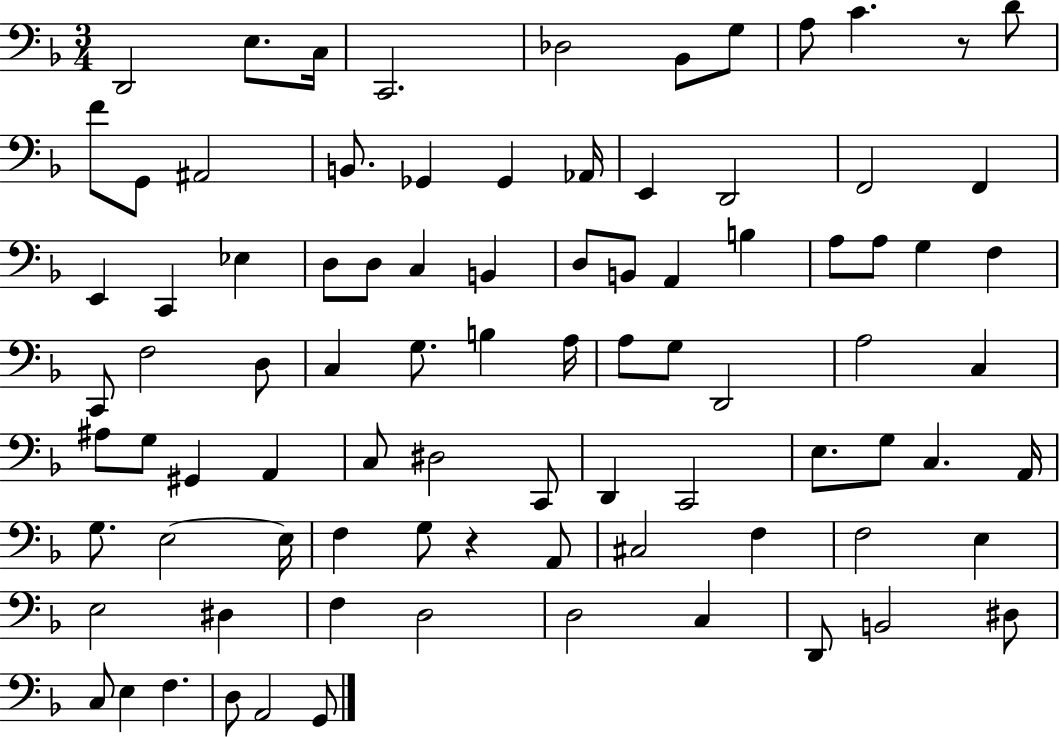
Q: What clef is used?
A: bass